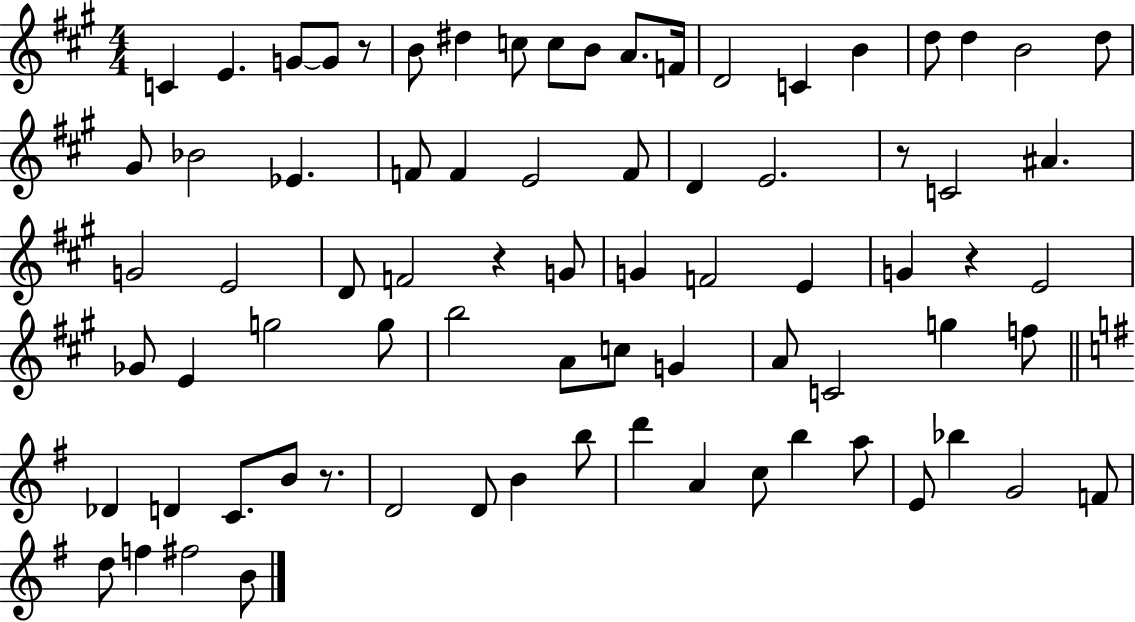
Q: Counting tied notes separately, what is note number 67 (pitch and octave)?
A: G4